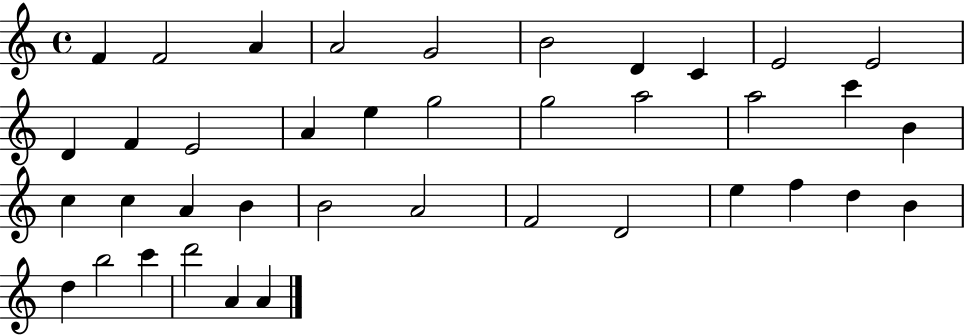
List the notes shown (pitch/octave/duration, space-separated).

F4/q F4/h A4/q A4/h G4/h B4/h D4/q C4/q E4/h E4/h D4/q F4/q E4/h A4/q E5/q G5/h G5/h A5/h A5/h C6/q B4/q C5/q C5/q A4/q B4/q B4/h A4/h F4/h D4/h E5/q F5/q D5/q B4/q D5/q B5/h C6/q D6/h A4/q A4/q